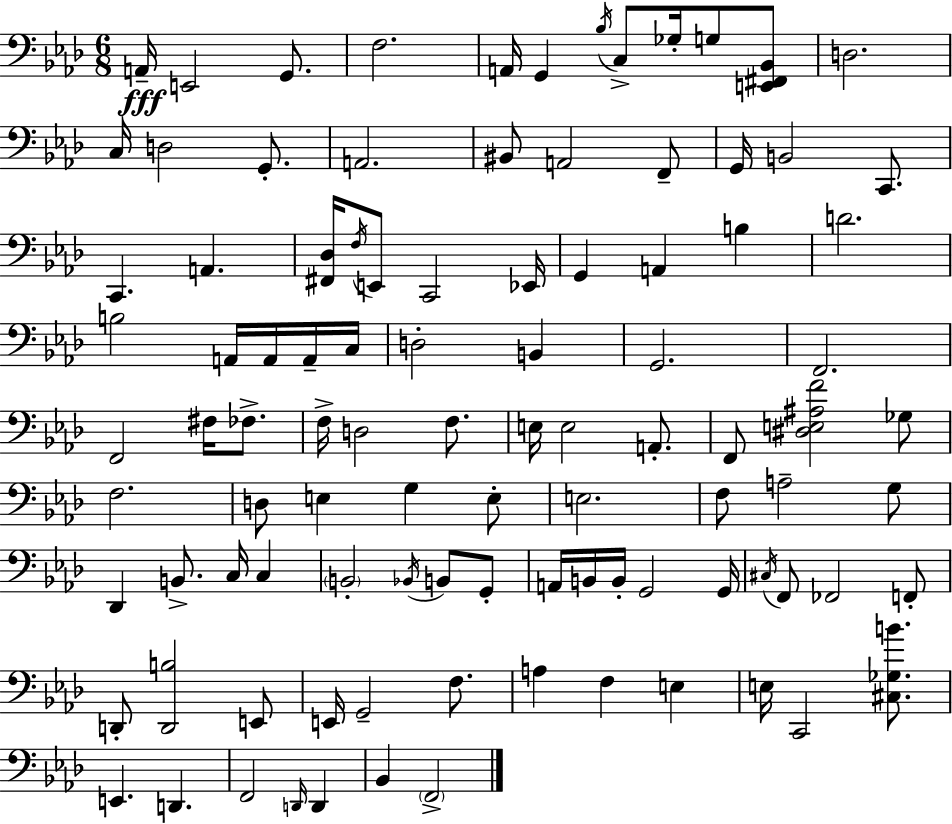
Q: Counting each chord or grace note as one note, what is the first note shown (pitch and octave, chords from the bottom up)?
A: A2